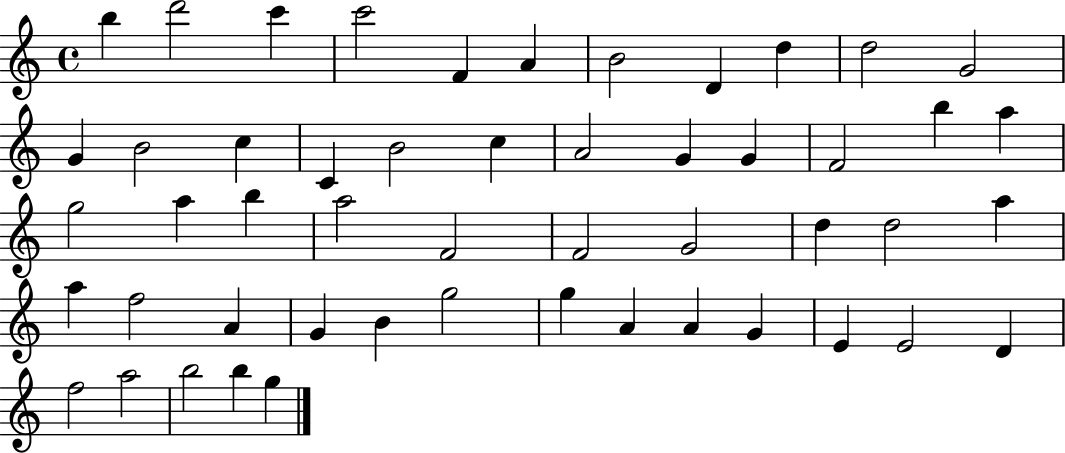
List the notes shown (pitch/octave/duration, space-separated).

B5/q D6/h C6/q C6/h F4/q A4/q B4/h D4/q D5/q D5/h G4/h G4/q B4/h C5/q C4/q B4/h C5/q A4/h G4/q G4/q F4/h B5/q A5/q G5/h A5/q B5/q A5/h F4/h F4/h G4/h D5/q D5/h A5/q A5/q F5/h A4/q G4/q B4/q G5/h G5/q A4/q A4/q G4/q E4/q E4/h D4/q F5/h A5/h B5/h B5/q G5/q